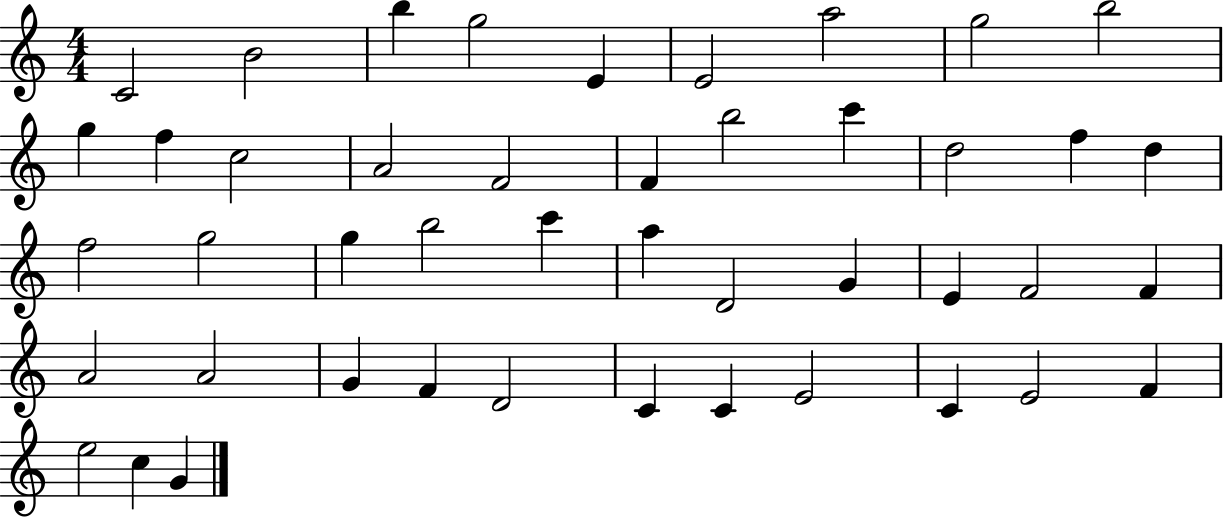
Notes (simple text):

C4/h B4/h B5/q G5/h E4/q E4/h A5/h G5/h B5/h G5/q F5/q C5/h A4/h F4/h F4/q B5/h C6/q D5/h F5/q D5/q F5/h G5/h G5/q B5/h C6/q A5/q D4/h G4/q E4/q F4/h F4/q A4/h A4/h G4/q F4/q D4/h C4/q C4/q E4/h C4/q E4/h F4/q E5/h C5/q G4/q